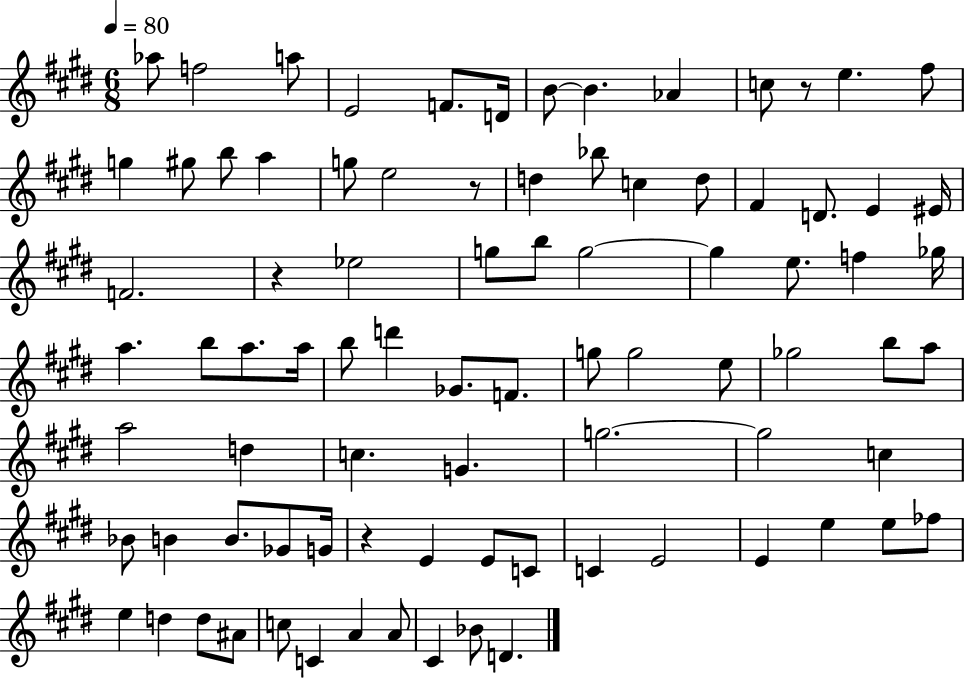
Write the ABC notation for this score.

X:1
T:
M:6/8
L:1/8
Q:1/4=80
K:E
_a =f4 =a | E4 =F3/2 =D/2 | B- B3 _A2 | =c z e3 f |
=g2 ^g b a2 | =g e4 z | =d2 _b =c2 =d | F2 =D3/2 E2 ^E/2 |
=F6 | z2 _e4 | =g b =g4- | =g2 e3/2 =f2 _g/2 |
a3 b a3/2 a/2 | b =d'2 _G3/2 =F3/2 | =g =g4 e | _g4 b a |
a4 =d2 | =c3 =G3 | =g6- | =g4 =c2 |
_B =B2 =B3/2 _G =G/2 | z2 E2 E =C | =C2 E4 | E2 e2 e _f |
e2 =d2 =d ^A | =c =C2 A2 A | C2 _B =D3 |]